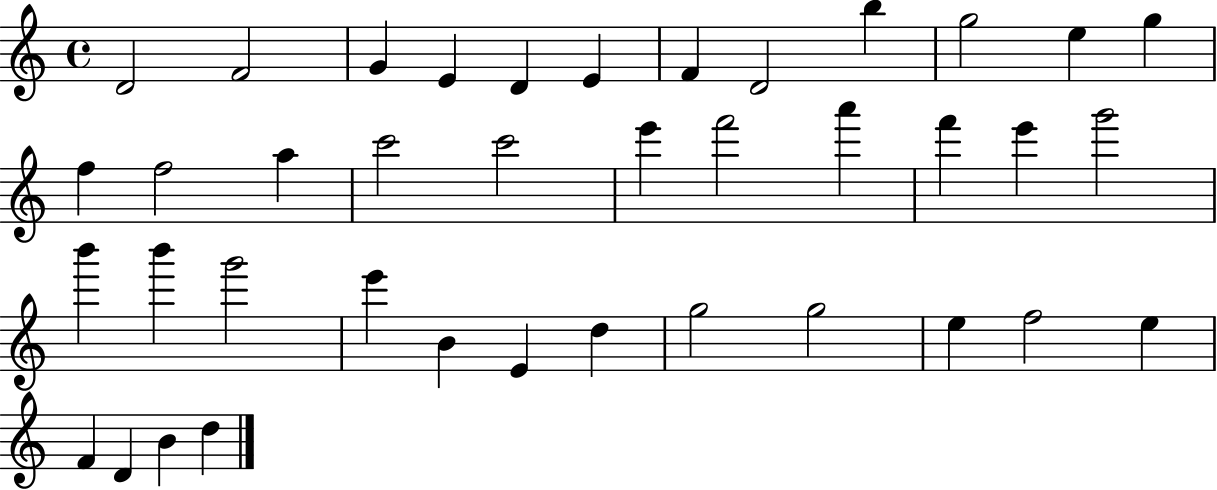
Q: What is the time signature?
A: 4/4